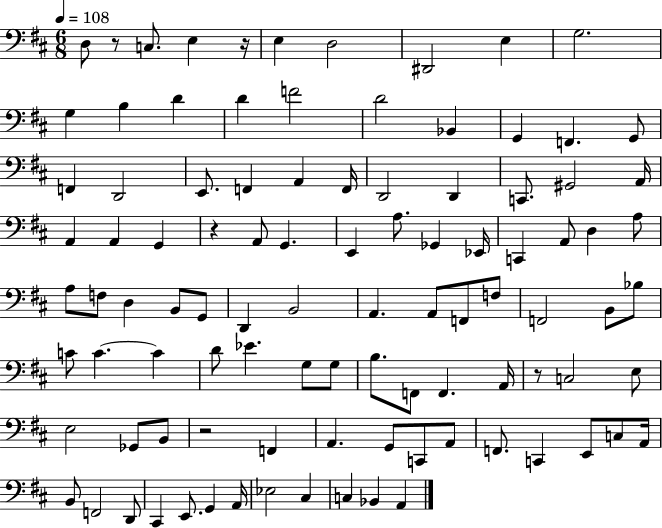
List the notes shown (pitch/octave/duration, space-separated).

D3/e R/e C3/e. E3/q R/s E3/q D3/h D#2/h E3/q G3/h. G3/q B3/q D4/q D4/q F4/h D4/h Bb2/q G2/q F2/q. G2/e F2/q D2/h E2/e. F2/q A2/q F2/s D2/h D2/q C2/e. G#2/h A2/s A2/q A2/q G2/q R/q A2/e G2/q. E2/q A3/e. Gb2/q Eb2/s C2/q A2/e D3/q A3/e A3/e F3/e D3/q B2/e G2/e D2/q B2/h A2/q. A2/e F2/e F3/e F2/h B2/e Bb3/e C4/e C4/q. C4/q D4/e Eb4/q. G3/e G3/e B3/e. F2/e F2/q. A2/s R/e C3/h E3/e E3/h Gb2/e B2/e R/h F2/q A2/q. G2/e C2/e A2/e F2/e. C2/q E2/e C3/e A2/s B2/e F2/h D2/e C#2/q E2/e. G2/q A2/s Eb3/h C#3/q C3/q Bb2/q A2/q